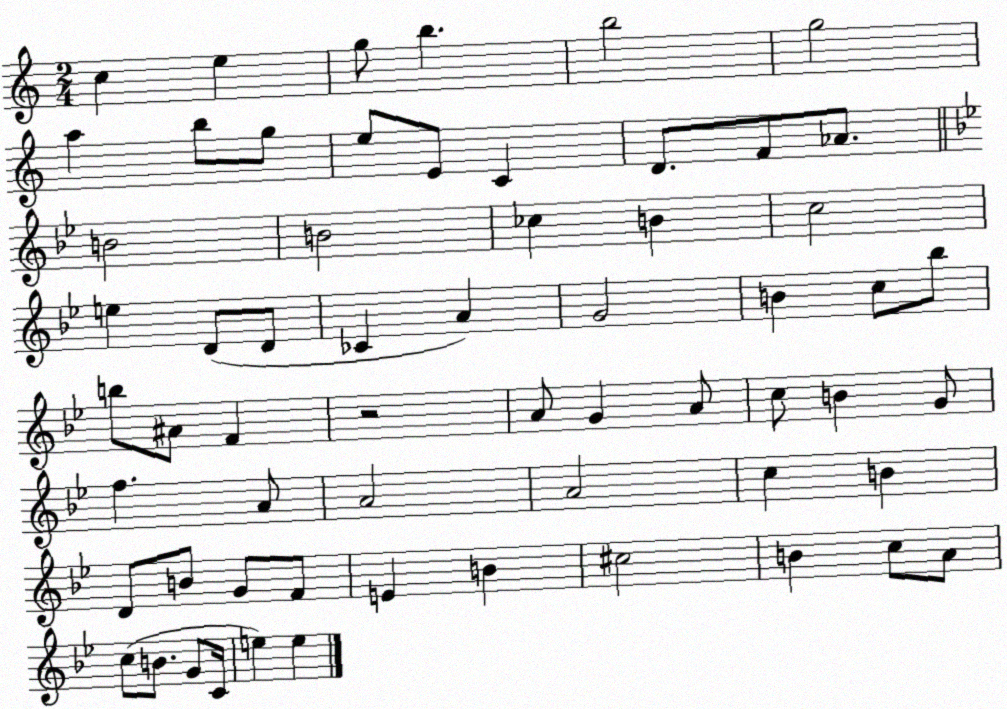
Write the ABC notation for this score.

X:1
T:
M:2/4
L:1/8
K:C
c2 e2 | g b3 | b4 | g4 |
a2 b g | e E C2 | D3/2 F _A3/2 ||
K:Bb
=B4 | =B4 | _c2 =B2 | c4 |
=e2 (D D | _C2 A2) | G4 | =B2 c _b |
=b ^A F2 | z4 | A G2 A | c =B2 G |
f3 A | A4 | A4 | c2 =B2 |
D =B G F | =E2 =B2 | ^c4 | =B2 c A |
(c =B3/2 G C/2 | =e2) =e2 |]